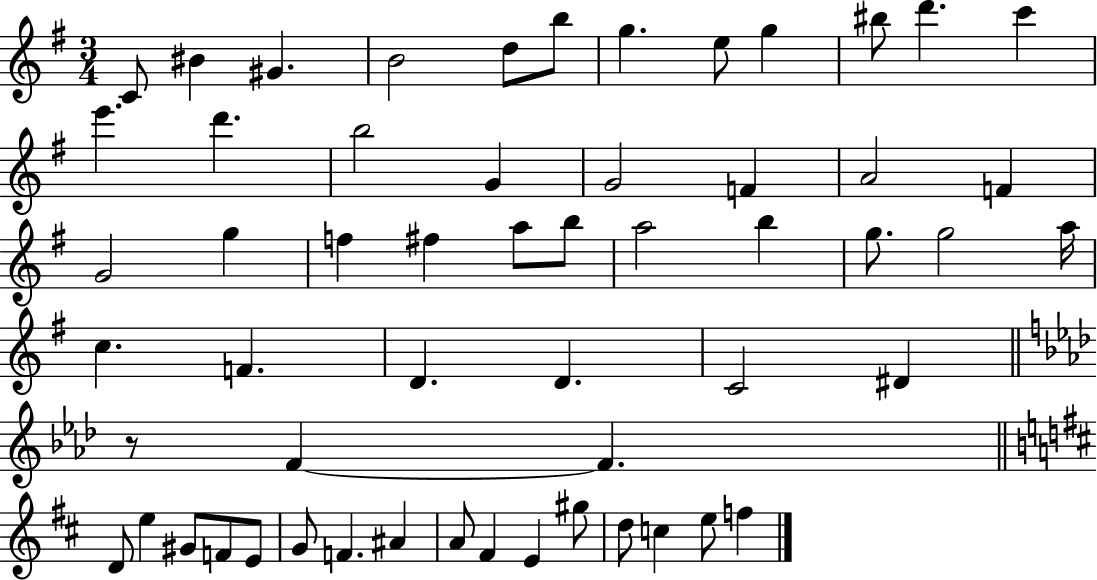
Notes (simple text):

C4/e B#4/q G#4/q. B4/h D5/e B5/e G5/q. E5/e G5/q B#5/e D6/q. C6/q E6/q. D6/q. B5/h G4/q G4/h F4/q A4/h F4/q G4/h G5/q F5/q F#5/q A5/e B5/e A5/h B5/q G5/e. G5/h A5/s C5/q. F4/q. D4/q. D4/q. C4/h D#4/q R/e F4/q F4/q. D4/e E5/q G#4/e F4/e E4/e G4/e F4/q. A#4/q A4/e F#4/q E4/q G#5/e D5/e C5/q E5/e F5/q